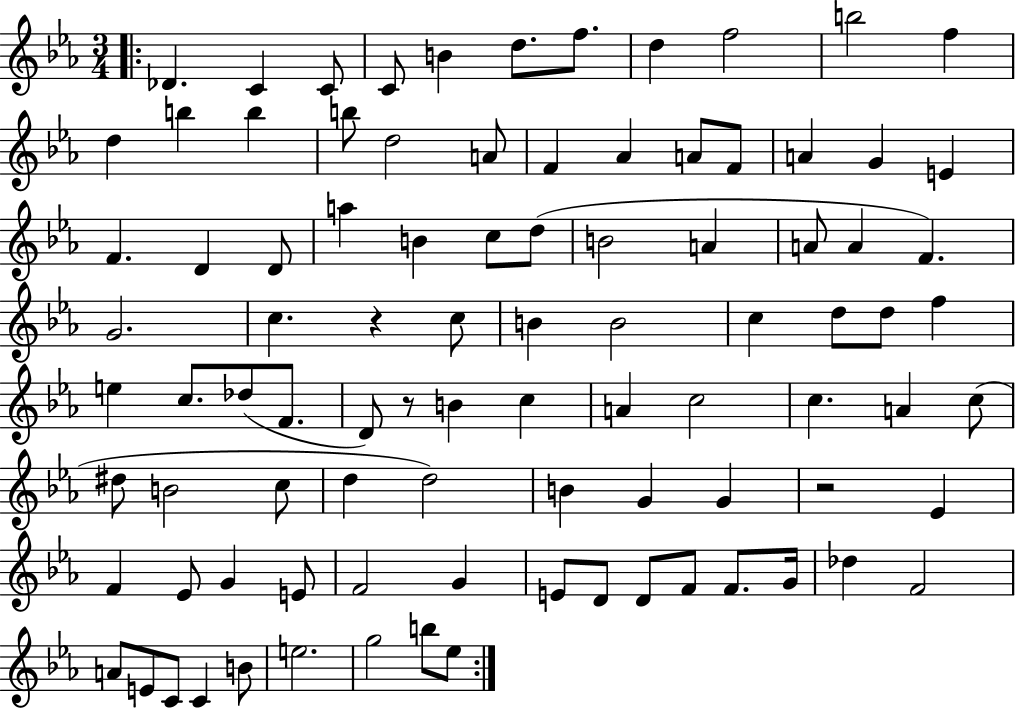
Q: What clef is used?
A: treble